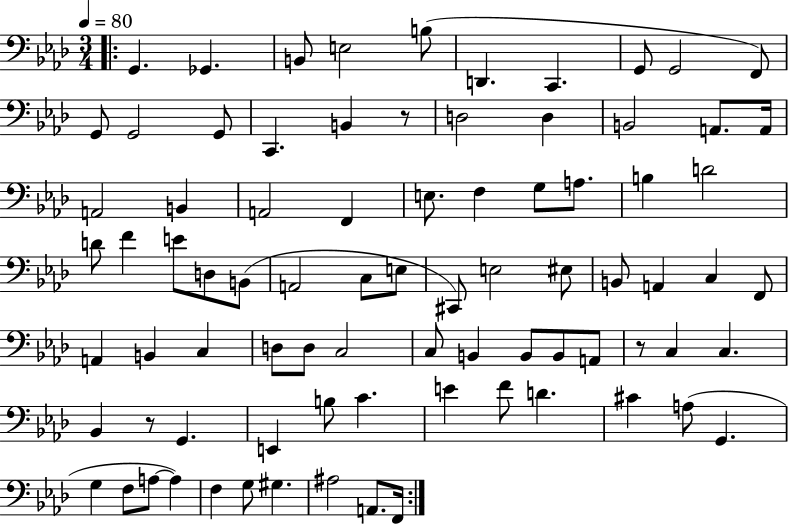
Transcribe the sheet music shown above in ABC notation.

X:1
T:
M:3/4
L:1/8
Q:1/4=80
K:Ab clef=bass
|: G,,3 _G,,3 | =B,, =E,4 (=B, | =D,,3 C,,3 | G,, G,,4 F,,) |
G,, G,,4 G,, | C,,3 =B,,2 z | =D,4 =D,2 | =B,,4 =A,,3/2 =A,,/2 |
=A,,4 =B,,2 | =A,,4 F,,2 | =E,3/2 F,2 G, =A,3/2 | =B,2 =D4 |
=D F2 =E =D, (=B,, | =A,,4 C, =E, | ^C,,) =E,4 ^E, | =B,, =A,,2 C,2 F,, |
=A,,2 =B,,2 C,2 | =D, =D, C,4 | C, =B,,2 =B,, =B,, =A,, | z C,2 C,3 |
B,,2 z G,,3 | =E,,2 =B, C3 | =E2 F =D3 | ^C2 (=A, G,,3 |
G,2 F, =A,- =A,2) | F,2 G, ^G,3 | ^A,4 =A,,3/2 F,,/2 :|